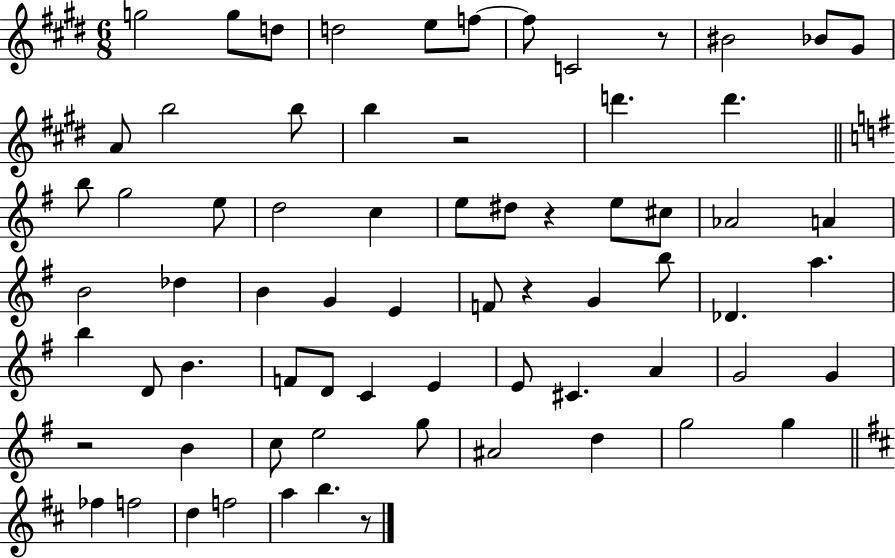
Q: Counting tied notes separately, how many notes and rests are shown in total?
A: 70